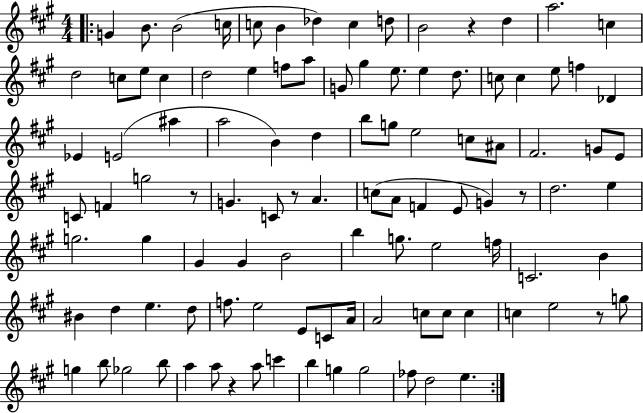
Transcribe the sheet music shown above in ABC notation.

X:1
T:
M:4/4
L:1/8
K:A
|: =G2 B3/2 (B4 =c/2 | =c B2 _d2) =c2 =d | B4 z2 d2 | a6 =c2 |
d4 =c e =c2 | d4 e2 =f a | =G ^g2 e3/2 e2 d3/2 | =c =c2 e =f2 _D2 |
_E2 (=E4 ^a2 | a4 B2) d2 | b =g e4 =c ^A | F6 =G E |
=C =F2 =g4 z | =G3 =C z A3 | (=c A =F2 E =G2) z | d6 e2 |
=g6 =g2 | G2 G2 B4 | b2 =g3/2 e4 =f/2 | =C6 B2 |
^B2 d2 e3 d | =f3/2 e4 E =C A/2 | A4 =c =c =c2 | =c2 e4 z =g |
=g2 b _g4 b | a2 a z2 a =c'2 | b2 =g2 =g4 | _f d4 e3 :|